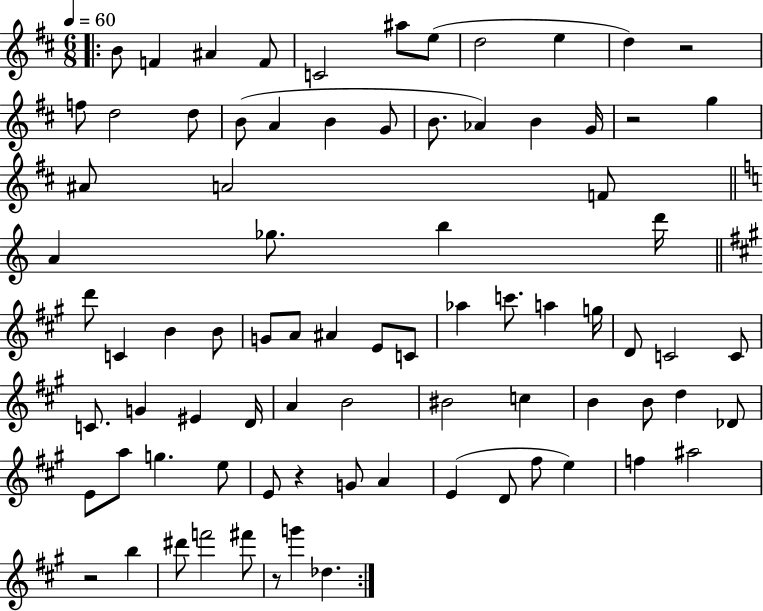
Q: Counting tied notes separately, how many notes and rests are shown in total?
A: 81